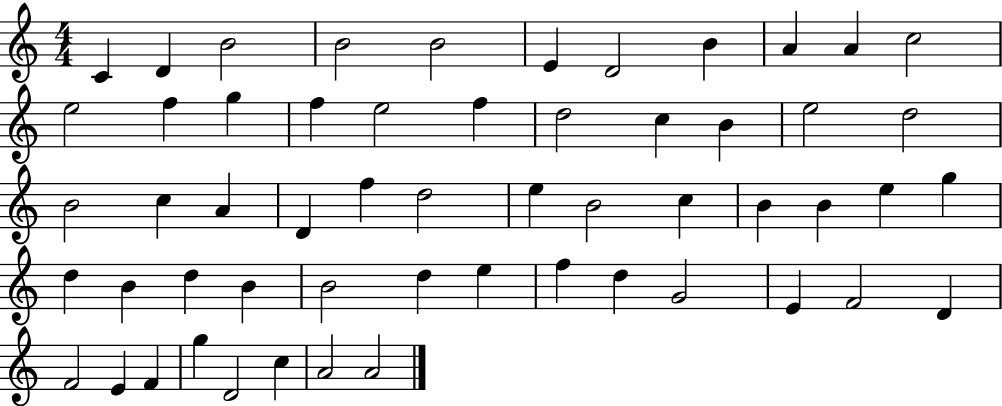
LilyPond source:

{
  \clef treble
  \numericTimeSignature
  \time 4/4
  \key c \major
  c'4 d'4 b'2 | b'2 b'2 | e'4 d'2 b'4 | a'4 a'4 c''2 | \break e''2 f''4 g''4 | f''4 e''2 f''4 | d''2 c''4 b'4 | e''2 d''2 | \break b'2 c''4 a'4 | d'4 f''4 d''2 | e''4 b'2 c''4 | b'4 b'4 e''4 g''4 | \break d''4 b'4 d''4 b'4 | b'2 d''4 e''4 | f''4 d''4 g'2 | e'4 f'2 d'4 | \break f'2 e'4 f'4 | g''4 d'2 c''4 | a'2 a'2 | \bar "|."
}